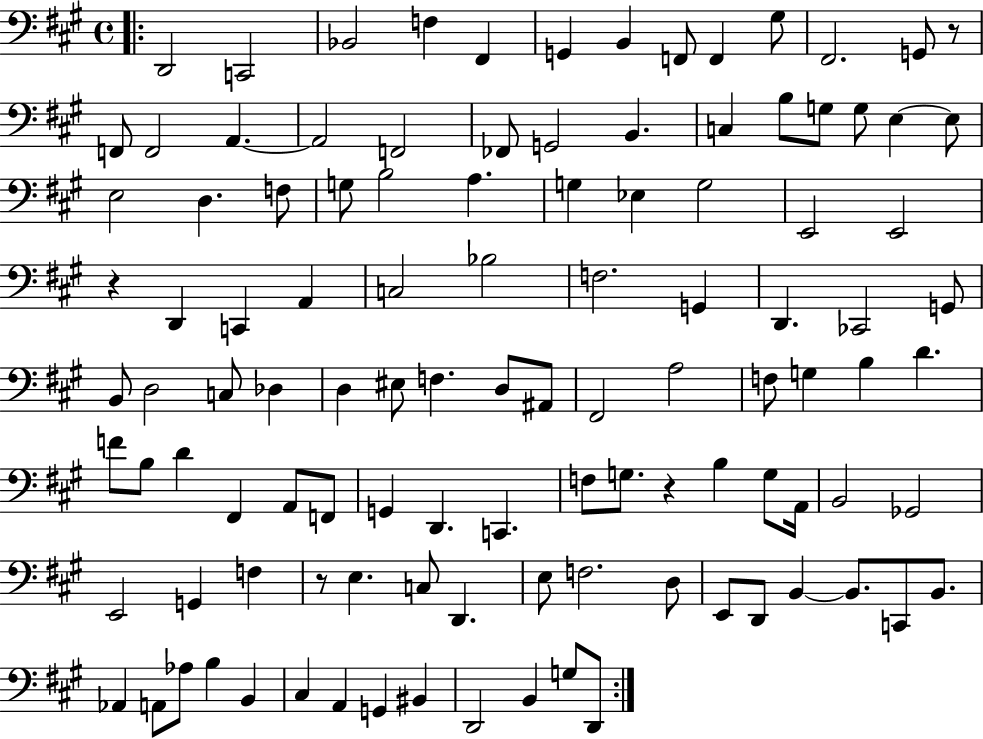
D2/h C2/h Bb2/h F3/q F#2/q G2/q B2/q F2/e F2/q G#3/e F#2/h. G2/e R/e F2/e F2/h A2/q. A2/h F2/h Fb2/e G2/h B2/q. C3/q B3/e G3/e G3/e E3/q E3/e E3/h D3/q. F3/e G3/e B3/h A3/q. G3/q Eb3/q G3/h E2/h E2/h R/q D2/q C2/q A2/q C3/h Bb3/h F3/h. G2/q D2/q. Cb2/h G2/e B2/e D3/h C3/e Db3/q D3/q E#3/e F3/q. D3/e A#2/e F#2/h A3/h F3/e G3/q B3/q D4/q. F4/e B3/e D4/q F#2/q A2/e F2/e G2/q D2/q. C2/q. F3/e G3/e. R/q B3/q G3/e A2/s B2/h Gb2/h E2/h G2/q F3/q R/e E3/q. C3/e D2/q. E3/e F3/h. D3/e E2/e D2/e B2/q B2/e. C2/e B2/e. Ab2/q A2/e Ab3/e B3/q B2/q C#3/q A2/q G2/q B#2/q D2/h B2/q G3/e D2/e